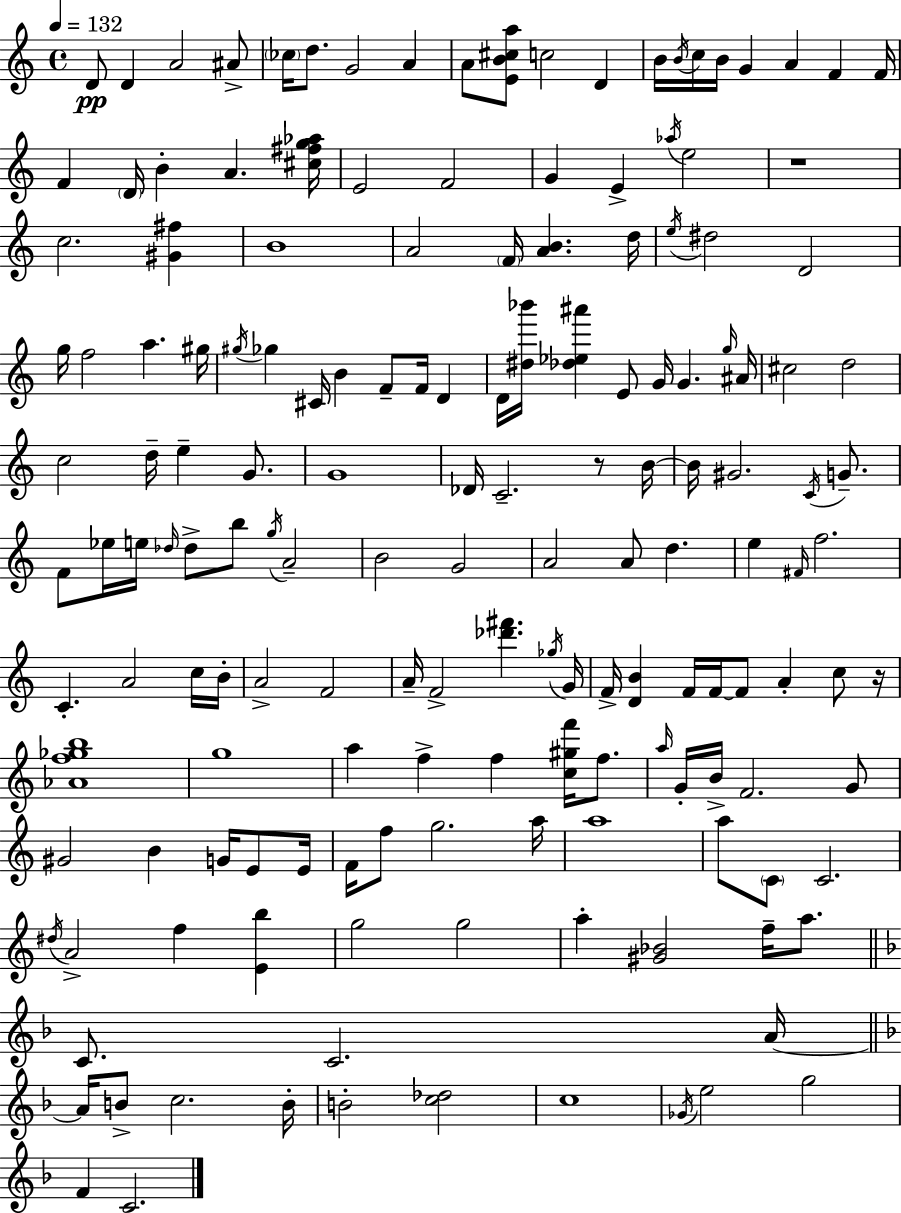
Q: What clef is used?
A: treble